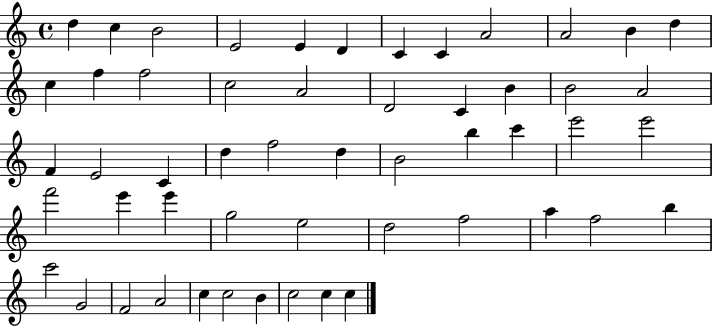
X:1
T:
M:C
L:1/8
K:C
d2 c2 B4 | E4 E2 D2 | C2 C2 A4 | A4 B2 d2 |
c2 f2 f4 | c4 A4 | D4 C2 B2 | B4 A4 |
F2 E4 C2 | d2 f4 d2 | B4 b2 c'2 | e'4 e'4 |
f'4 e'2 e'2 | g4 e4 | d4 f4 | a2 f4 b2 |
c'4 G4 | F4 A4 | c2 c4 B2 | c4 c2 c2 |]